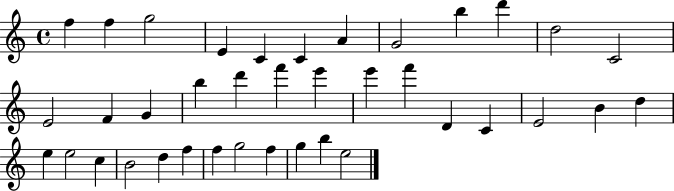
F5/q F5/q G5/h E4/q C4/q C4/q A4/q G4/h B5/q D6/q D5/h C4/h E4/h F4/q G4/q B5/q D6/q F6/q E6/q E6/q F6/q D4/q C4/q E4/h B4/q D5/q E5/q E5/h C5/q B4/h D5/q F5/q F5/q G5/h F5/q G5/q B5/q E5/h